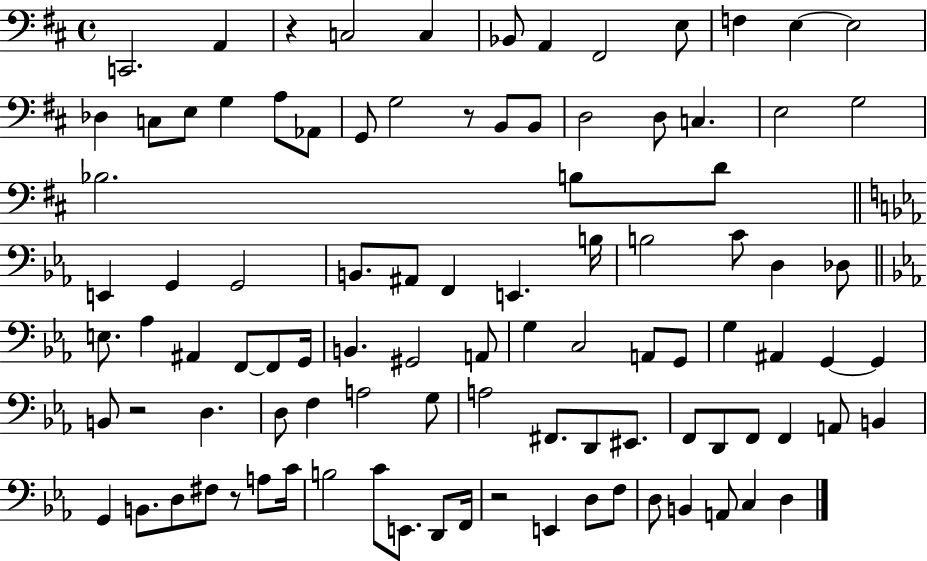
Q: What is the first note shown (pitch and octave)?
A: C2